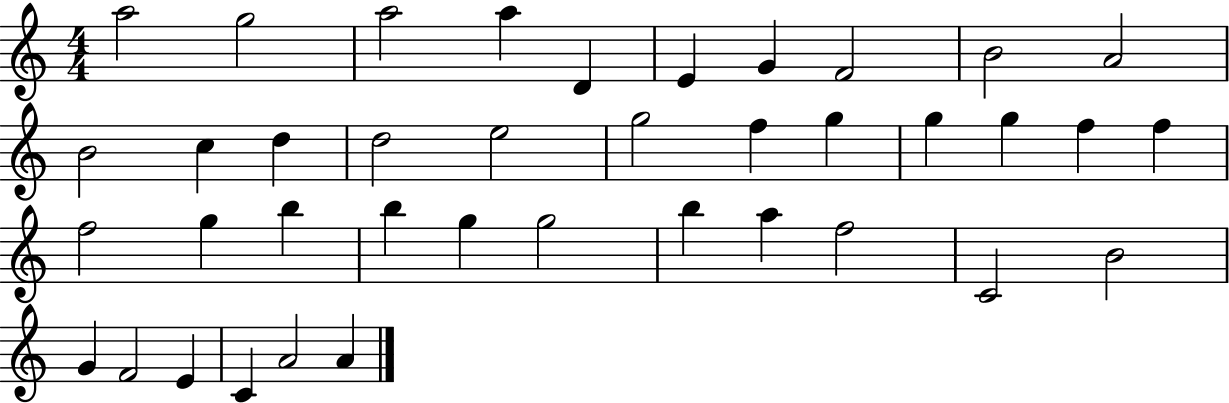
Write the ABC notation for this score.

X:1
T:
M:4/4
L:1/8
K:C
a4 g4 | a4 a2 D2 | E2 G2 F4 | B4 A4 |
B4 c2 d2 | d4 e4 | g4 f2 g2 | g2 g2 f2 f2 |
f4 g2 b2 | b2 g2 g4 | b2 a2 f4 | C4 B4 |
G2 F4 E2 | C2 A4 A2 |]